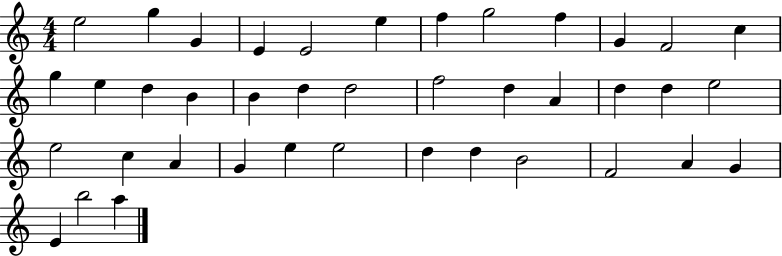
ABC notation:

X:1
T:
M:4/4
L:1/8
K:C
e4 g2 G2 | E2 E4 e2 | f2 g4 f2 | G2 F4 c2 |
g2 e2 d2 B2 | B2 d2 d4 | f4 d2 A2 | d2 d2 e4 |
e4 c2 A2 | G2 e2 e4 | d2 d2 B4 | F4 A2 G2 |
E2 b4 a2 |]